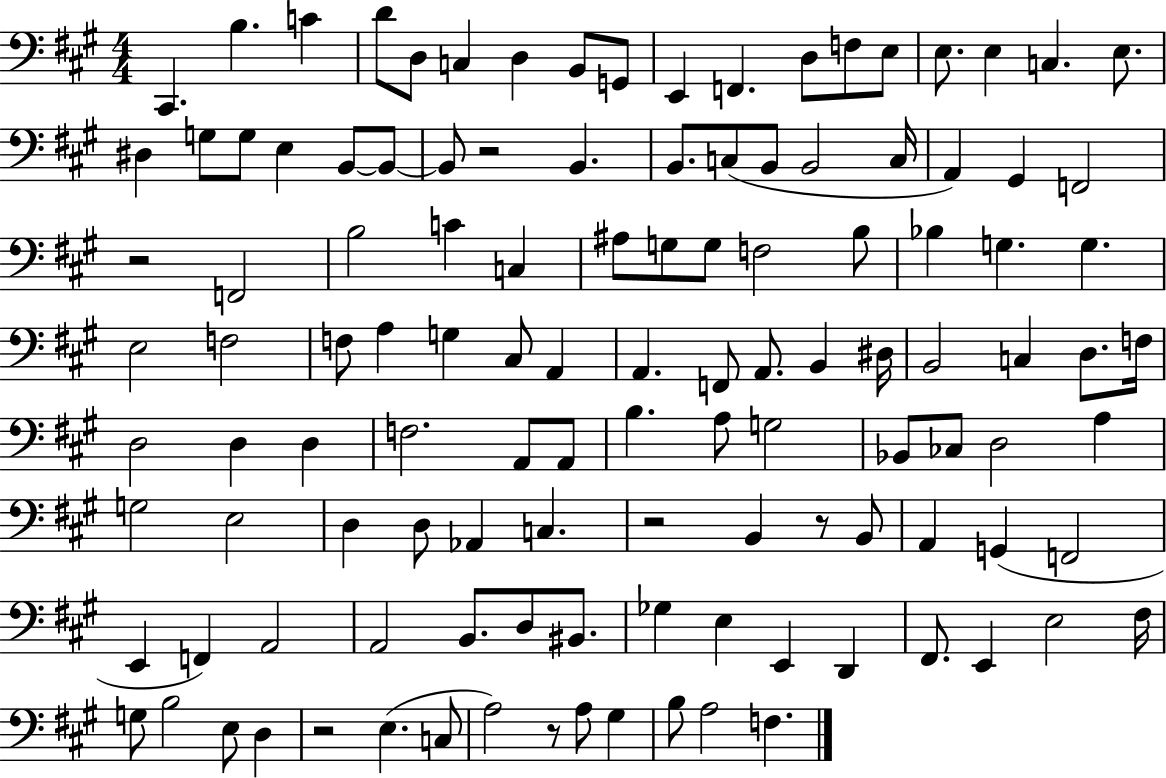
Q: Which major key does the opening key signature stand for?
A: A major